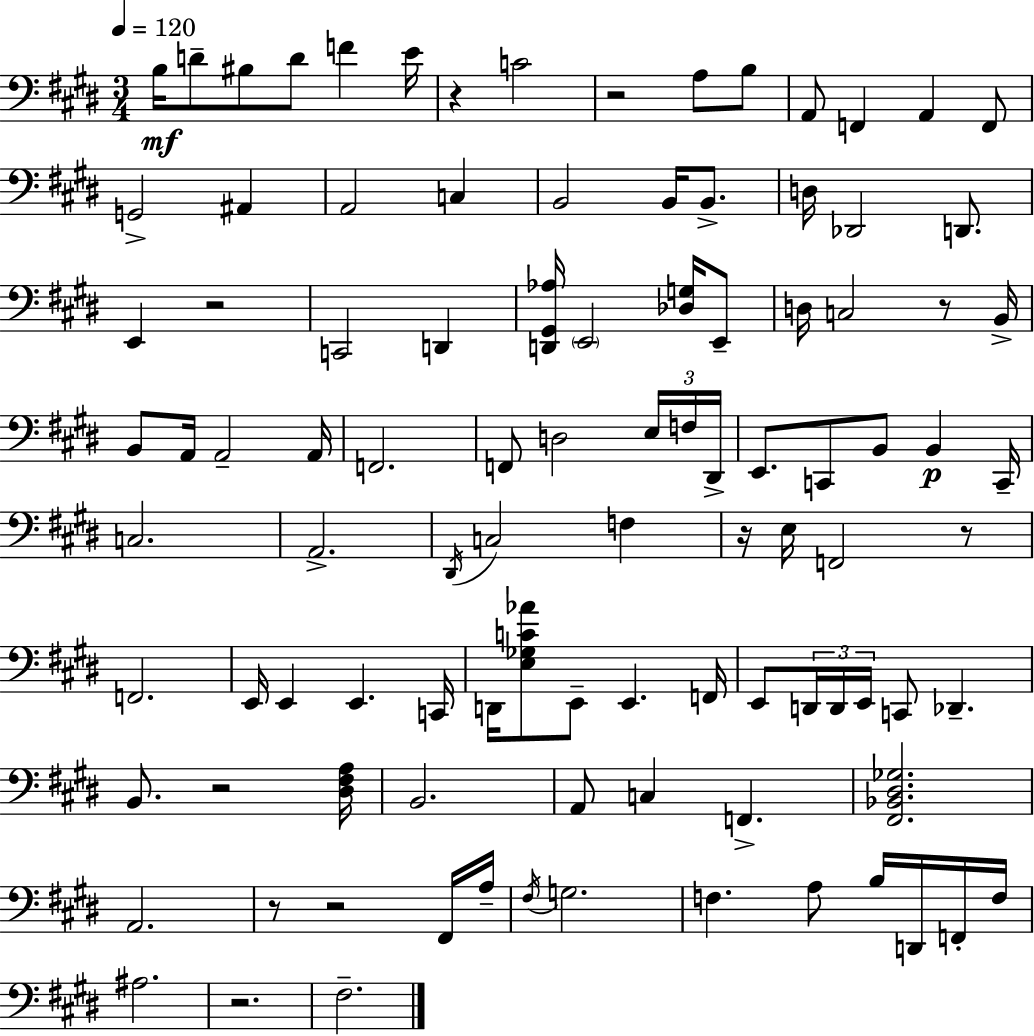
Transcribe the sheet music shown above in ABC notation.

X:1
T:
M:3/4
L:1/8
Q:1/4=120
K:E clef=bass
!mf!B,/2 !tenuto!=D ^B, =D =F2 E/2 | z2 =C4 | z4 A, B, | A,, =F,,2 A,,2 =F,, |
!accent!=G,,4 ^A,,2 | A,,4 =C,2 | B,,4 B,,/2 !accent!B,,3/2 | =D,/2 _D,,4 =D,,3/2 |
E,,2 z4 | =C,,4 =D,,2 | [=D,,G,,_A,]/2 E,,4 [_D,=G,]/2 !tenuto!E,, | =D,/2 =C,4 z !accent!B,,/2 |
B,, A,,/2 !tenuto!A,,4 A,,/2 | =F,,6 | =F,, =D,4 (3E,/2 =F,/2 !accent!^D,,/2 | E,,3/2 =C,, B,, !p!B,,2 !tenuto!=C,,/2 |
=C,6 | !accent!A,,6 | {/D,,/2} =C,4 =F,2 | z/2 E,/2 =F,,4 z |
=F,,6 | E,,/2 E,,2 E,,3 =C,,/2 | =D,,/2 [E,_G,=C_A] !tenuto!E,, E,,3 =F,,/2 | E,, (3=D,,/2 =D,,/2 E,,/2 =C,, !tenuto!_D,,3 |
B,,3/2 z4 [D,F,A,]/2 | B,,6 | A,, =C,2 !accent!=F,,3 | [F,,_B,,D,_G,]6 |
A,,6 | z z4 F,,/2 !tenuto!A,/2 | {/F,/2} =G,6 | =F,3 A, B,/2 =D,,/2 .=F,,/2 =F,/2 |
^A,6 | z6 | !tenuto!F,6 |]